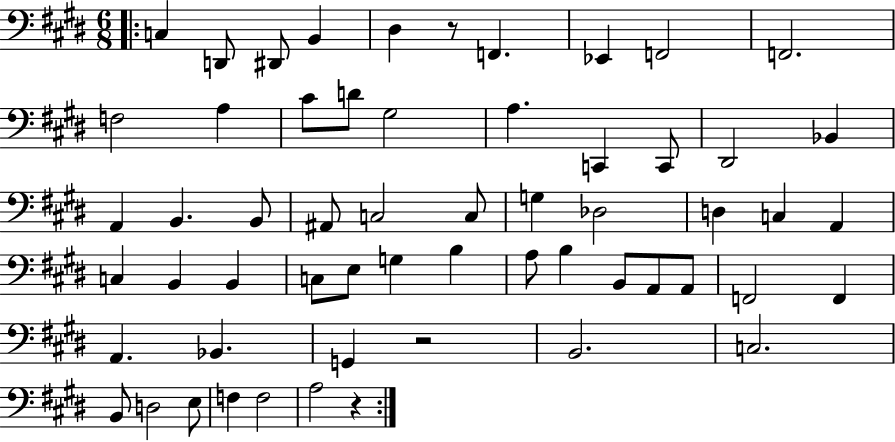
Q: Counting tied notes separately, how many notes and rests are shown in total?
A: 58